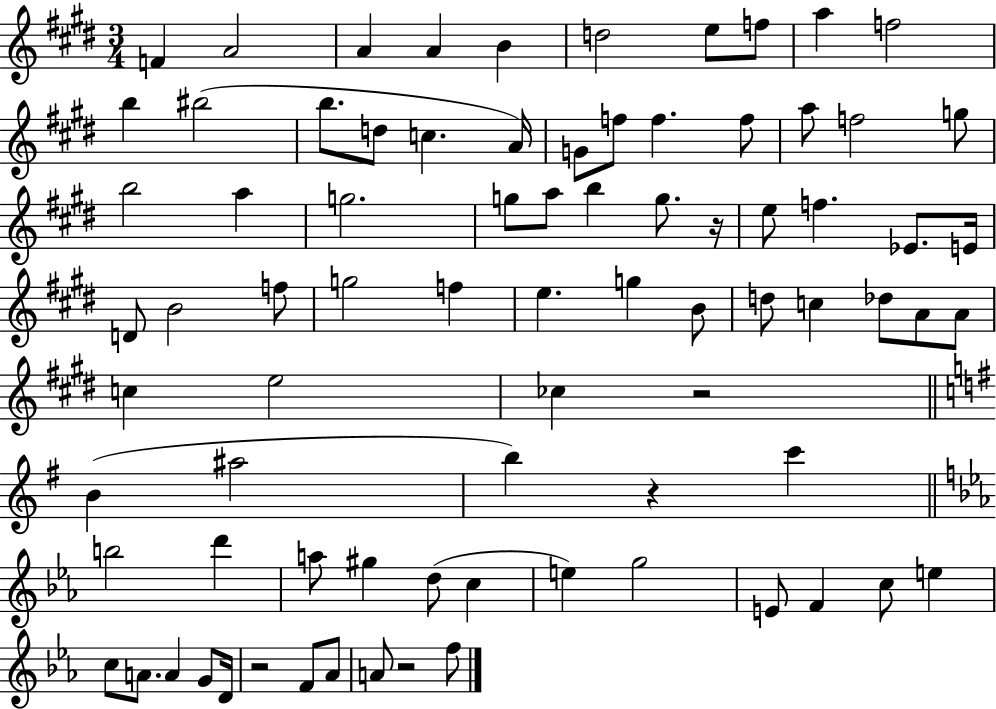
{
  \clef treble
  \numericTimeSignature
  \time 3/4
  \key e \major
  f'4 a'2 | a'4 a'4 b'4 | d''2 e''8 f''8 | a''4 f''2 | \break b''4 bis''2( | b''8. d''8 c''4. a'16) | g'8 f''8 f''4. f''8 | a''8 f''2 g''8 | \break b''2 a''4 | g''2. | g''8 a''8 b''4 g''8. r16 | e''8 f''4. ees'8. e'16 | \break d'8 b'2 f''8 | g''2 f''4 | e''4. g''4 b'8 | d''8 c''4 des''8 a'8 a'8 | \break c''4 e''2 | ces''4 r2 | \bar "||" \break \key e \minor b'4( ais''2 | b''4) r4 c'''4 | \bar "||" \break \key ees \major b''2 d'''4 | a''8 gis''4 d''8( c''4 | e''4) g''2 | e'8 f'4 c''8 e''4 | \break c''8 a'8. a'4 g'8 d'16 | r2 f'8 aes'8 | a'8 r2 f''8 | \bar "|."
}